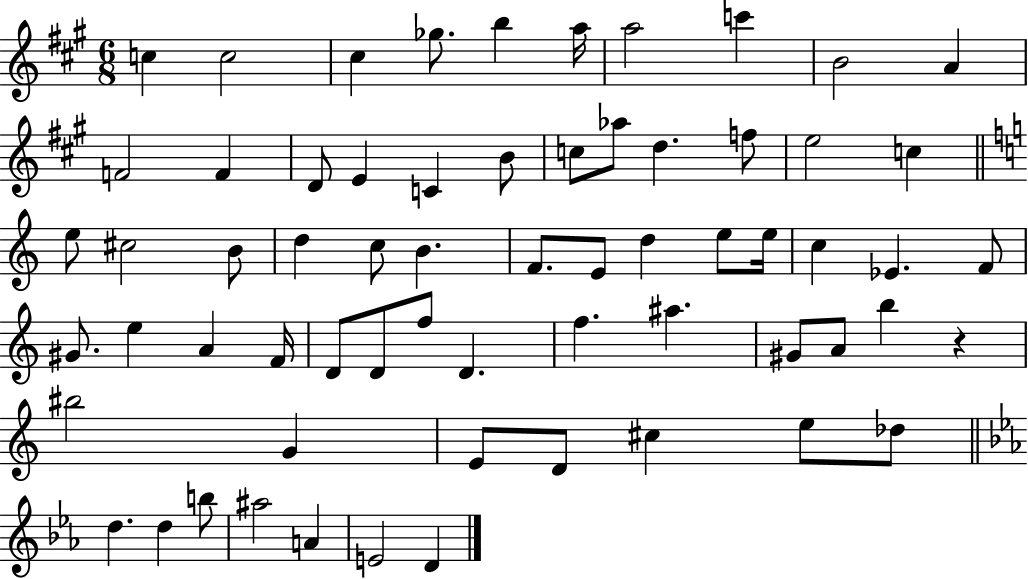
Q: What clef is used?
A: treble